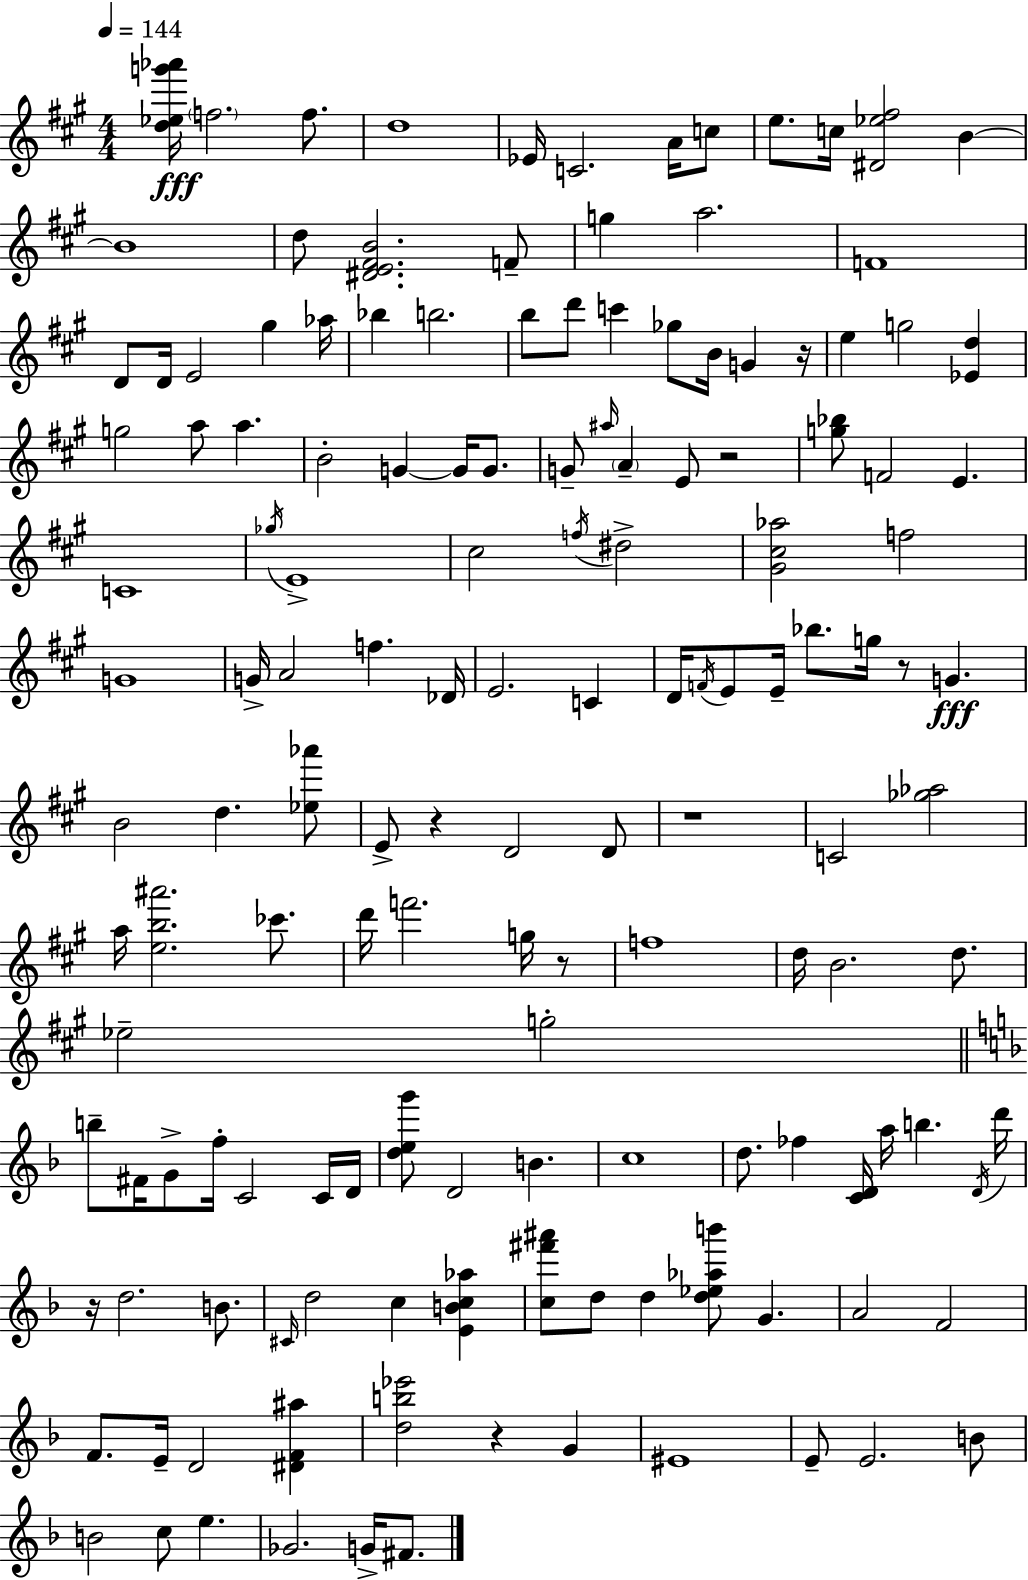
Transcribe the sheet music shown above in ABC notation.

X:1
T:
M:4/4
L:1/8
Q:1/4=144
K:A
!fff![d_e=g'_a']/2 =f6 =f3/2 | d8 | _E/2 =C6 A/2 =c | e3/2 =c/2 [^D_ef]4 B2- |
B8 | d [^DEFB]6 !tenuto!=F | =g2 a6 | =F8 |
D D/2 E4 g2 _a/2 | _b2 =b6 | b d' =c'2 _g B/2 =G2 z/2 | e2 =g4 [_Ed]2 |
=g4 a a3 | .B4 =G2- =G/2 =G3/2 | !tenuto!=G {^a/2} !tenuto!=A2 E z4 | [=g_b] =F4 E3 |
=C8 | {/_g/2} !accent!E8 | c4 {/=f/2} !accent!^d4 | [Gc_a]4 =f4 |
=G8 | !accent!=G/2 A4 =f3 _D/2 | E6 =C2 | D/2 {/=F/2} E !tenuto!E/2 _b3/2 =g/2 z !fff!=G3 |
B4 d3 [_e_a'] | !accent!E z2 D4 D | z8 | =C4 [_g_a]4 |
a/2 [eb^a']6 _c'3/2 | d'/2 =f'6 =g/2 z | =f8 | d/2 B6 d3/2 |
!tenuto!_e4 .=g4 ||
K:Dm
!tenuto!=b ^F/2 !accent!G .=f/2 C4 C/2 D/2 | [deg'] D4 =B3 | c8 | d3/2 _f2 [CD]/2 a/2 =b3 {/D/2} d'/2 |
z/2 d6 =B3/2 | {^C/2} d4 =c2 [E=B=c_a]2 | [c^f'^a'] d d2 [d_e_a=b'] G3 | A4 F4 |
F3/2 !tenuto!E/2 D4 [^DF^a]2 | [d=b_e']4 z2 G2 | ^E8 | !tenuto!E E6 =B |
=B4 c e3 | _G6 !accent!=G/2 ^F3/2 |]